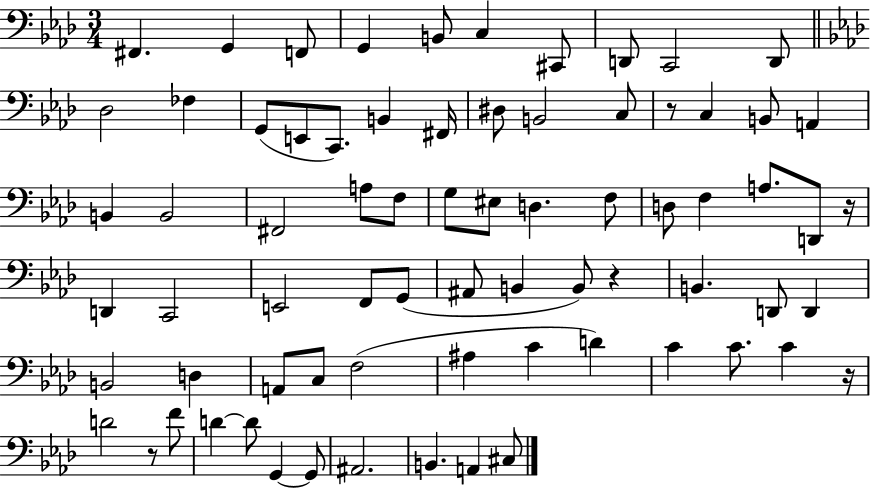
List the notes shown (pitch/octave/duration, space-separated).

F#2/q. G2/q F2/e G2/q B2/e C3/q C#2/e D2/e C2/h D2/e Db3/h Fb3/q G2/e E2/e C2/e. B2/q F#2/s D#3/e B2/h C3/e R/e C3/q B2/e A2/q B2/q B2/h F#2/h A3/e F3/e G3/e E#3/e D3/q. F3/e D3/e F3/q A3/e. D2/e R/s D2/q C2/h E2/h F2/e G2/e A#2/e B2/q B2/e R/q B2/q. D2/e D2/q B2/h D3/q A2/e C3/e F3/h A#3/q C4/q D4/q C4/q C4/e. C4/q R/s D4/h R/e F4/e D4/q D4/e G2/q G2/e A#2/h. B2/q. A2/q C#3/e